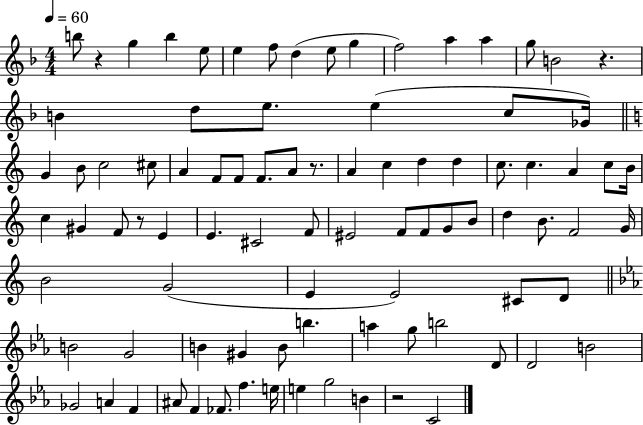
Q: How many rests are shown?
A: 5